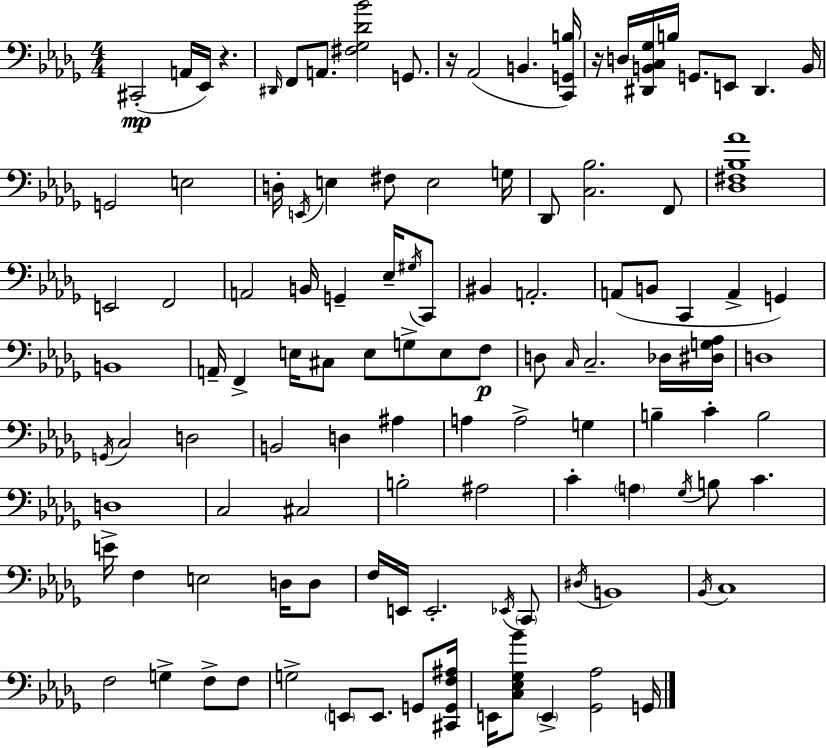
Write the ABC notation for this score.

X:1
T:
M:4/4
L:1/8
K:Bbm clef=bass
(!mp!.^C,,4 =A,,/2 E,,/2) z3 | {^D,,/2} F,, =A,,3/2 [^F,G,_DB]4 =G,,3/2 | z/2 (A,,4 =B,,3 [C,,=G,,=B,]/2) | z/2 =D,/2 [^D,,=B,,C,G,]/2 =B,/2 =G,,3/2 =E,, ^D,,3 =B,,/2 |
=G,,4 =E,4 | .=D,/2 {/=E,,/2} =E,2 ^F, =E,4 =G,/2 | D,, [C,B,]6 F,, | [D,^F,B,A]8 |
=E,,4 F,,4 | =A,,4 =B,,/2 !tenuto!=G,,2 !tenuto!E,/2 {/^G,/2} C,, | ^B,,2 .=A,,6 | (=A,, =B,, C,,2 !accent!=A,,2 =G,,2) |
=B,,8 | !tenuto!=A,,/2 !accent!F,,2 =E,/2 ^C, =E, !accent!=G, =E, !p!F, | =D, {C,/2} !tenuto!C,6 _D,/2 [^D,=G,A,]/2 | =D,8 |
{/=G,,/2} C,4 =D,4 | =B,,4 =D,2 ^A,2 | =A,2 !accent!=A,4 =G,2 | !tenuto!=B,2 .C2 =B,4 |
=D,8 | C,4 ^C,4 | .=B,4 ^A,4 | .C2 =A,2 {/G,/2} =B, C3 |
!accent!=E/2 F,2 =E,4 =D,/2 =D, | F,/2 =E,,/2 .=E,,6 {/_E,,/2} C,, | {/^D,/2} =B,,8 | {/B,,/2} C,8 |
F,4 !accent!=G,2 !accent!F, F, | !accent!=G,4 =E,, =E,,3/2 =G,, [^C,,=G,,F,^A,]/2 | =E,,/2 [C,_E,G,B] !accent!=E,,2 [G,,A,]4 =G,,/2 |]